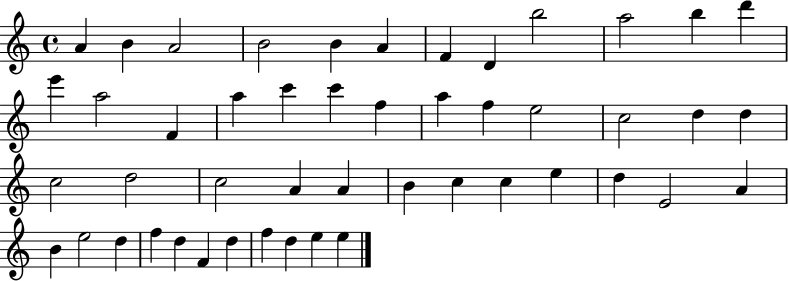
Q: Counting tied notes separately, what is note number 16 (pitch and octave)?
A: A5